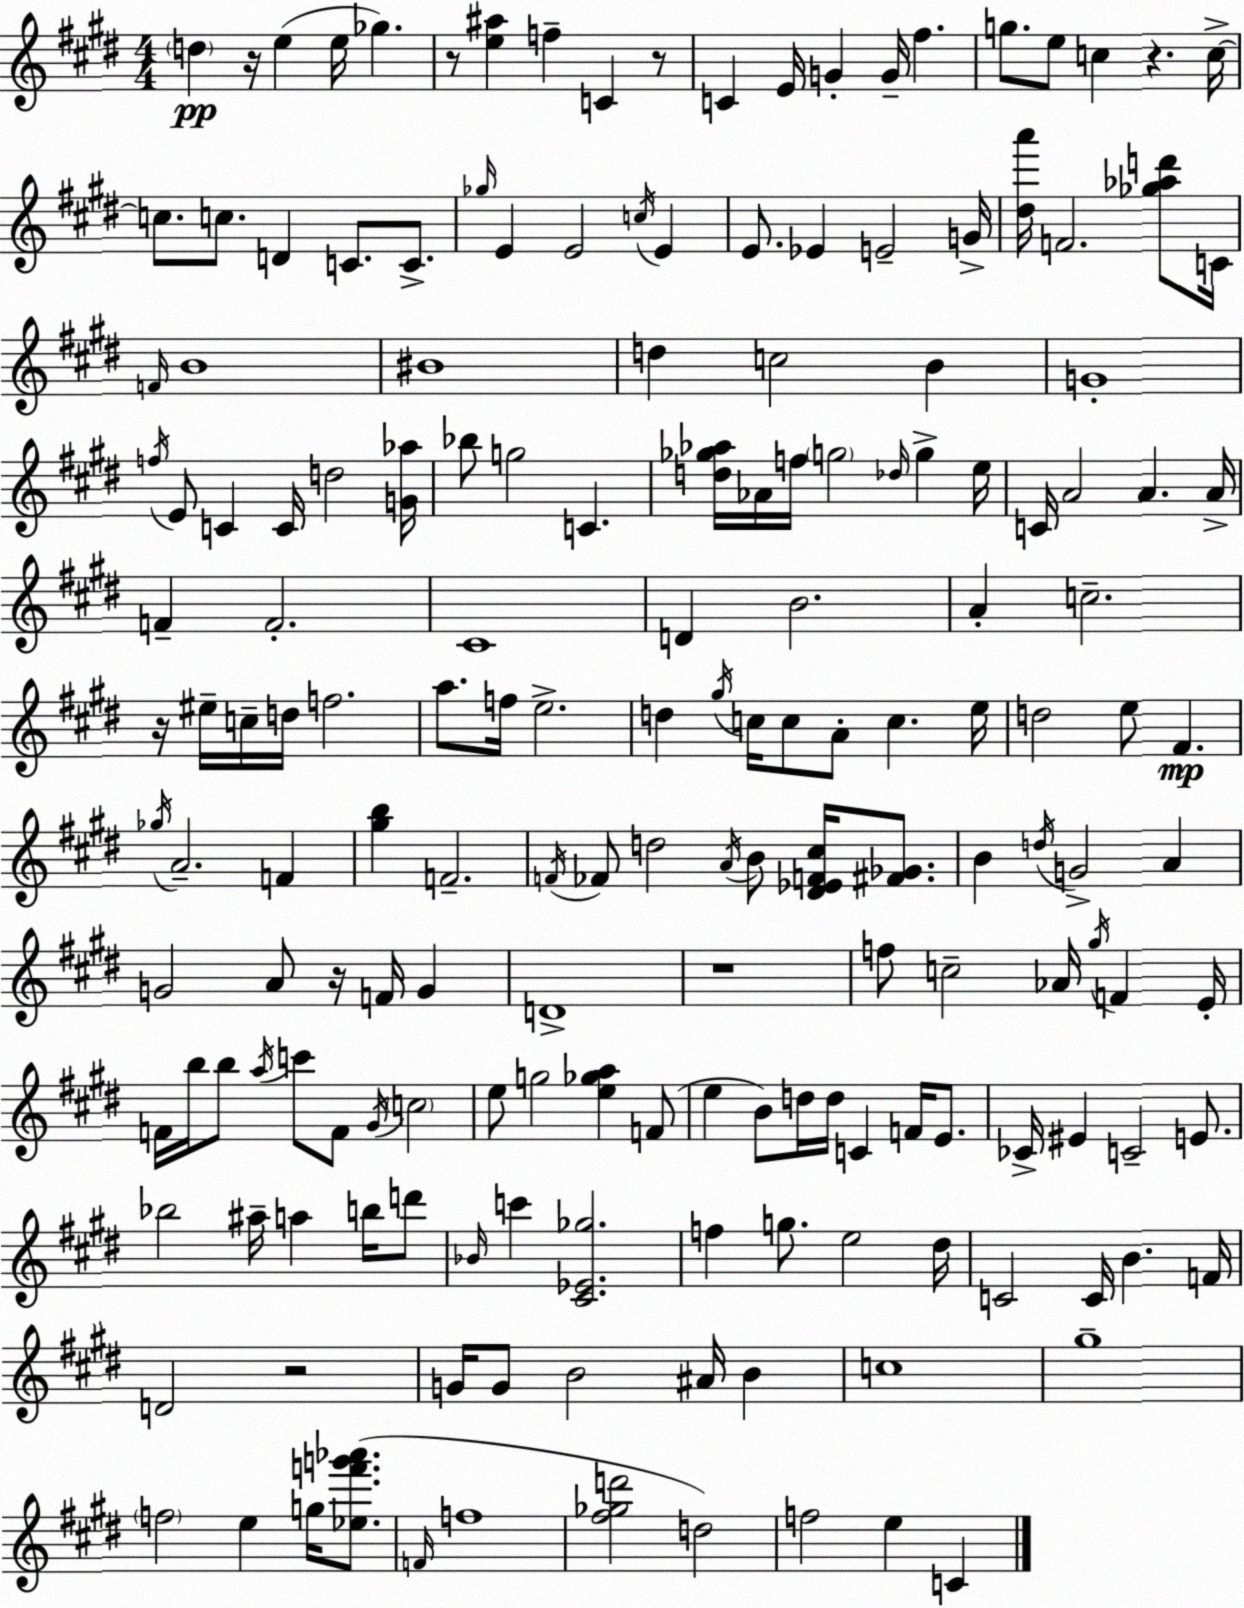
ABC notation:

X:1
T:
M:4/4
L:1/8
K:E
!pp!=d2 z/2 (e2 e/2 _g3) | z [e^a]2 !tenuto!=f2 =C2 z | =C2 E/2 .=G2 !tenuto!=G/2 f3 | =g3/2 e =c2 z3 !accent!=c/2- |
=c3/2 =c3/2 =D2 =C3/2 !accent!=C3/2 | {_g/2} E2 E4 {/=c/2} E2 | E3/2 _E2 !tenuto!=E4 !accent!=G/2 | [da']/2 =F6 [_g_a=d'] =C/2 |
{=F/2} B8 | ^B8 | =d2 =c4 B2 | .=G8 |
{/=f/2} E =C2 =C/2 =d4 [=G_a]/2 | _b =g4 =C3 | [=d_g_a]/2 _A/2 =f/2 =g4 {_d/2} !accent!=g2 e/2 | =C/2 A4 A3 !accent!A/2 |
!tenuto!=F2 .=F6 | C8 | =D2 B6 | .A2 !tenuto!=c6 |
z/2 !tenuto!^e/2 !tenuto!=c/2 =d/2 =f6 | a3/2 =f/2 !accent!e6 | =d2 {/g/2} =c/2 =c .A =c3 e/2 | =d4 e !mp!F3 |
{/_g/2} !tenuto!A6 =F2 | [gb]2 !tenuto!=F6 | {/=F/2} _F =d4 {/A/2} B [^D_E=Fc]/2 [^F_G]3/2 | B2 {/=d/2} !accent!=G4 A2 |
=G4 A z/2 =F/2 =G2 | !accent!=D8 | z8 | =f !tenuto!=c4 _A/2 {/g/2} =F2 .E/2 |
=F/2 b/2 b {/a/2} =c' =F {/G/2} =c4 | e =g4 [e_ga]2 (=F | e2 B) =d/2 =d/2 =C2 =F/2 E3/2 | !accent!_C/2 ^E2 !tenuto!=C4 =E3/2 |
_b4 !tenuto!^a/2 =a2 =b/2 =d' | {_B/2} =c'2 [^C_E_g]6 | =f2 =g3/2 e4 d/2 | =C4 =C/2 B3 =F/2 |
=D4 z4 | =G/2 =G B4 ^A/2 B2 | =c8 | !tenuto!g8 |
=f4 e2 =g/2 ([_e=f'=g'_a']3/2 | {=F/2} =f8 | [f_g=d']4 =d4) | =f4 e2 =C2 |]